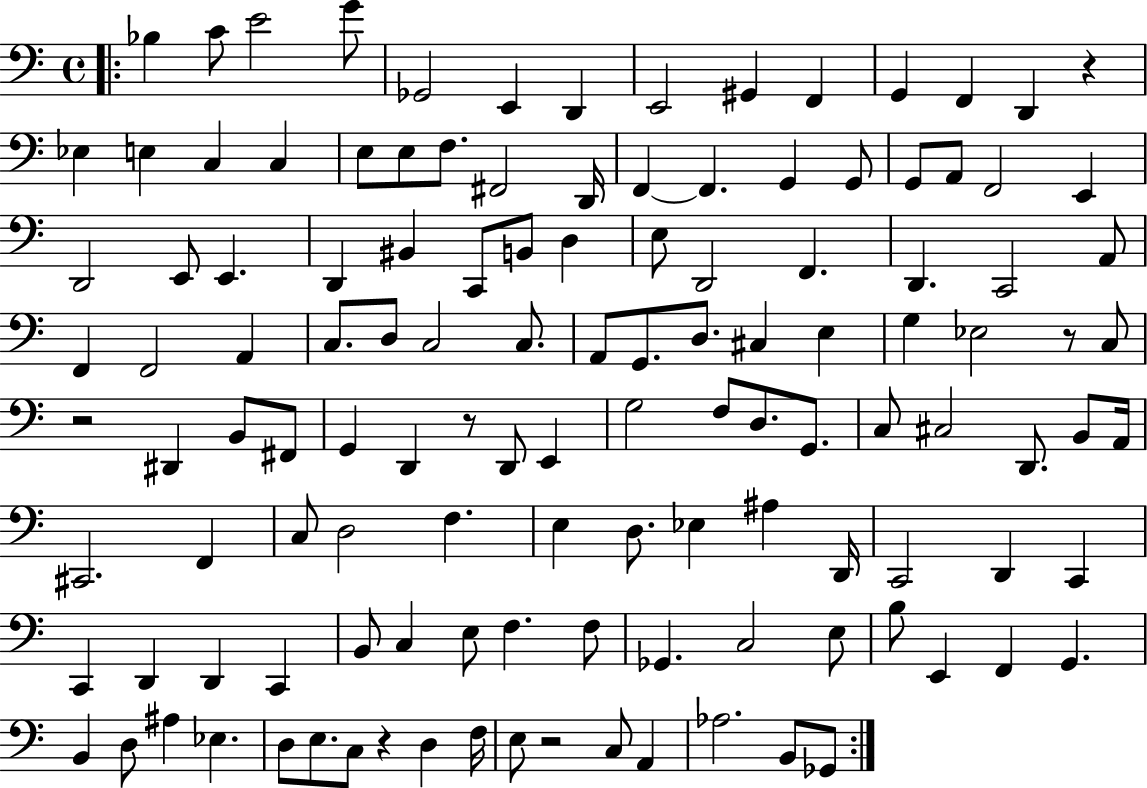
{
  \clef bass
  \time 4/4
  \defaultTimeSignature
  \key c \major
  \repeat volta 2 { \bar ".|:" bes4 c'8 e'2 g'8 | ges,2 e,4 d,4 | e,2 gis,4 f,4 | g,4 f,4 d,4 r4 | \break ees4 e4 c4 c4 | e8 e8 f8. fis,2 d,16 | f,4~ f,4. g,4 g,8 | g,8 a,8 f,2 e,4 | \break d,2 e,8 e,4. | d,4 bis,4 c,8 b,8 d4 | e8 d,2 f,4. | d,4. c,2 a,8 | \break f,4 f,2 a,4 | c8. d8 c2 c8. | a,8 g,8. d8. cis4 e4 | g4 ees2 r8 c8 | \break r2 dis,4 b,8 fis,8 | g,4 d,4 r8 d,8 e,4 | g2 f8 d8. g,8. | c8 cis2 d,8. b,8 a,16 | \break cis,2. f,4 | c8 d2 f4. | e4 d8. ees4 ais4 d,16 | c,2 d,4 c,4 | \break c,4 d,4 d,4 c,4 | b,8 c4 e8 f4. f8 | ges,4. c2 e8 | b8 e,4 f,4 g,4. | \break b,4 d8 ais4 ees4. | d8 e8. c8 r4 d4 f16 | e8 r2 c8 a,4 | aes2. b,8 ges,8 | \break }
}